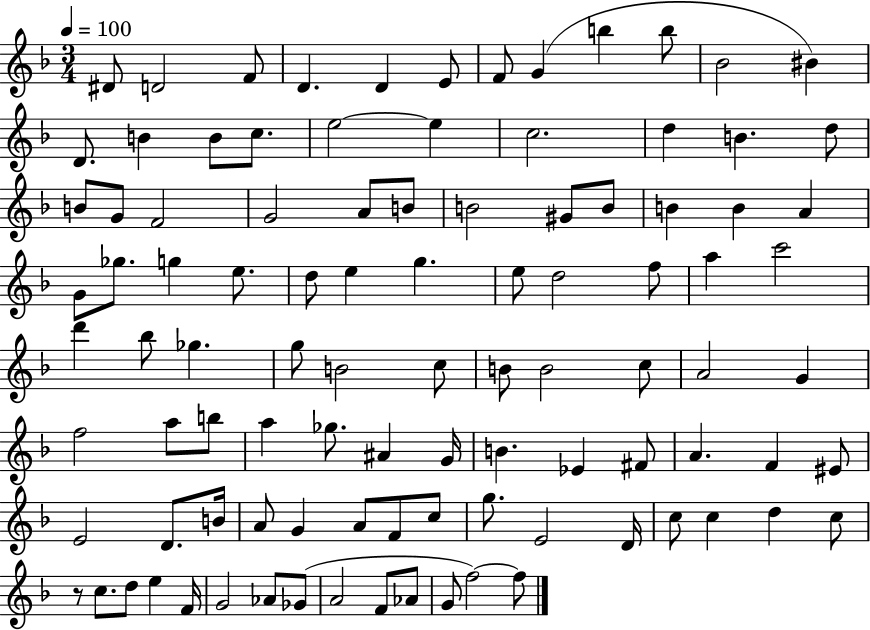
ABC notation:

X:1
T:
M:3/4
L:1/8
Q:1/4=100
K:F
^D =D4 F | D3 D2 E | F (G2 =b2 =b | B4 ^B2) |
D3/2 =B2 =B c3/2 | e4- e2 | c6 | d2 =B3 d |
=B G F4 | G4 A =B | =B4 ^G =B | =B2 =B2 A2 |
G _g3/2 =g2 e3/2 | d e2 g3 | e d4 f | a2 c'4 |
d'2 b _g3 | g =B4 c | =B =B4 c | A4 G2 |
f4 a =b | a2 _g3/2 ^A2 =G/2 | =B3 _E2 ^F | A3 F2 ^E |
E4 D3/2 =B/2 | A G2 A F c | g3/2 E4 D/2 | c c2 d2 c |
z c3/2 d e2 F/2 | G4 _A (_G | A4 F _A | G f4-) f |]